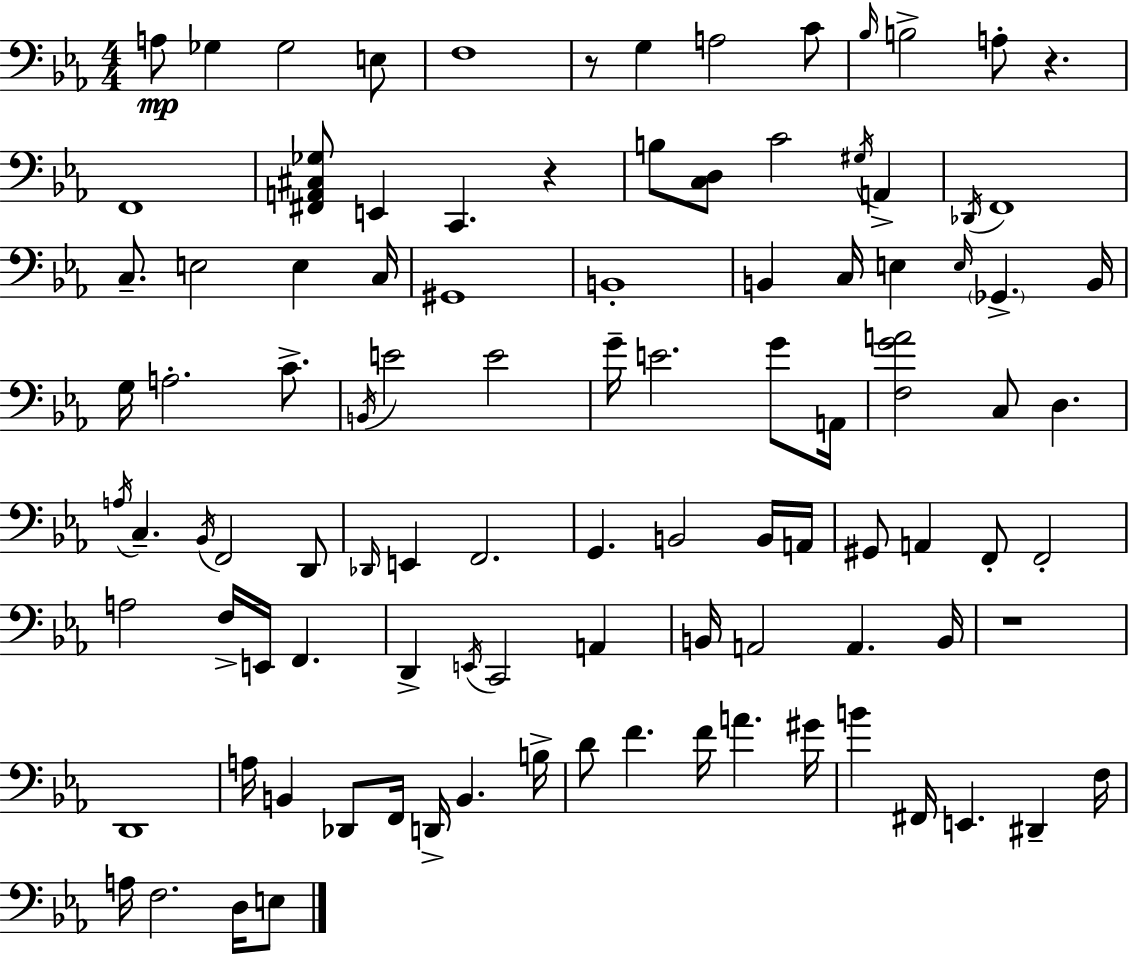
{
  \clef bass
  \numericTimeSignature
  \time 4/4
  \key c \minor
  a8\mp ges4 ges2 e8 | f1 | r8 g4 a2 c'8 | \grace { bes16 } b2-> a8-. r4. | \break f,1 | <fis, a, cis ges>8 e,4 c,4. r4 | b8 <c d>8 c'2 \acciaccatura { gis16 } a,4-> | \acciaccatura { des,16 } f,1 | \break c8.-- e2 e4 c16 | gis,1 | b,1-. | b,4 c16 e4 \grace { e16 } \parenthesize ges,4.-> b,16 | \break g16 a2.-. c'8.-> | \acciaccatura { b,16 } e'2 e'2 | g'16-- e'2. g'8 a,16 | <f g' a'>2 c8 d4. | \break \acciaccatura { a16 } c4.-- \acciaccatura { bes,16 } f,2 d,8 | \grace { des,16 } e,4 f,2. | g,4. b,2 b,16 a,16 | gis,8 a,4 f,8-. f,2-. | \break a2 f16-> e,16 f,4. | d,4-> \acciaccatura { e,16 } c,2 a,4 | b,16 a,2 a,4. b,16 | r1 | \break d,1 | a16 b,4 des,8 f,16 d,16-> b,4. b16-> | d'8 f'4. f'16 a'4. gis'16 | b'4 fis,16 e,4. dis,4-- f16 | \break a16 f2. d16 e8 | \bar "|."
}